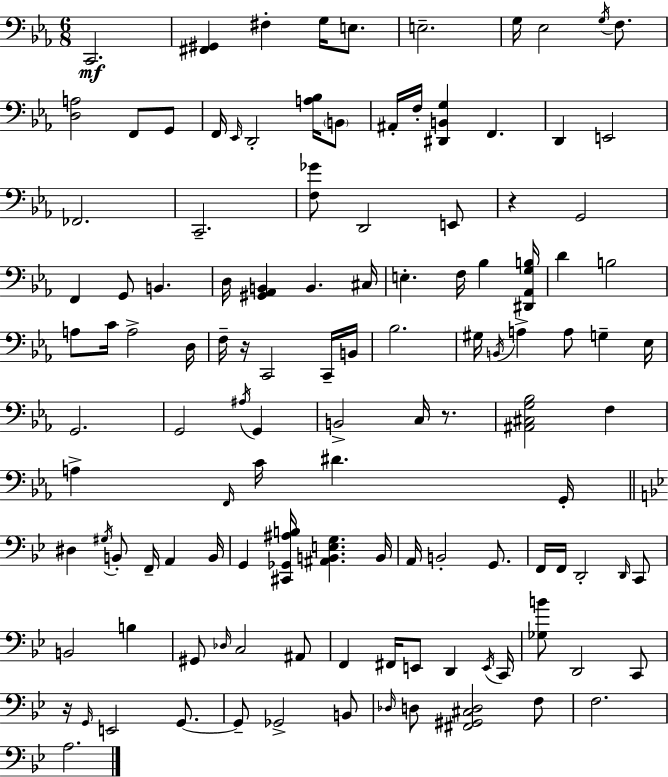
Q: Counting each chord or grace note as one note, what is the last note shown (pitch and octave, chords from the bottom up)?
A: A3